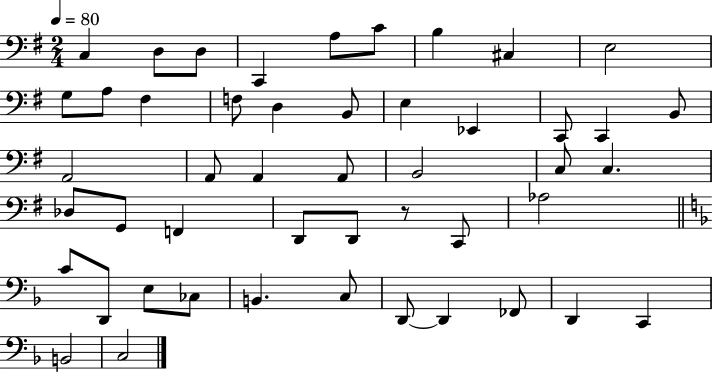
X:1
T:
M:2/4
L:1/8
Q:1/4=80
K:G clef=bass
C,2 D, D, | C,,2 A, C | B,2 ^C,2 | E,4 |
G, A, F,2 | =F, D,2 B,, | E,2 _E,,2 | C,, C,,2 B,, |
A,,4 | A,, A,,2 A,, | B,,4 | C, C,3 |
_D, G,, =F,,2 | D,, D,, z C,, | _A,4 ||
K:F clef=bass
C D,, E, _C, | =B,,3 C, | D,,- D,,2 _F,, | D,,2 C,,2 |
=B,,4 | C,4 |]